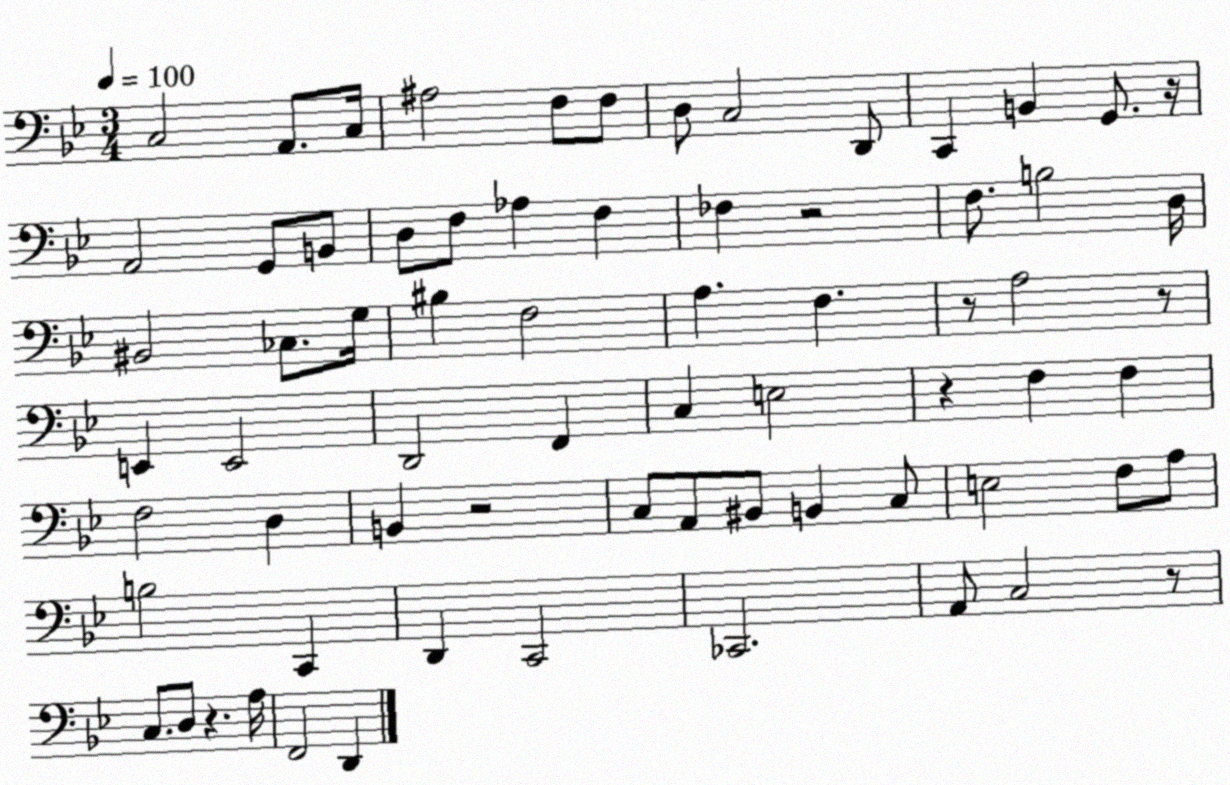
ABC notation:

X:1
T:
M:3/4
L:1/8
Q:1/4=100
K:Bb clef=bass
C,4 A,,3/2 C,/2 | ^A,4 F, F, | D, C,4 D,, | C,,2 =B,,2 G,,3/2 z/2 |
A,,4 G,, =B,, | D, F, _A,2 F,2 | _F,2 z4 | F,3/2 =B,4 D,/2 |
^B,,4 _C,3/2 G,/2 | ^B,2 F,4 | A,3 F,3 | z A,4 z |
=E,,2 =E,,4 | D,,4 F,,2 | C,2 =E,4 | z2 F,2 F,2 |
F,4 D,2 | =B,,2 z4 | C, A,, ^B,, =B,,2 C, | =E,4 F, A, |
=B,4 C,,2 | D,,2 C,,4 | _C,,6 | A,, C,4 z |
C,3/2 D, z3 A,/2 | F,,4 D,,2 |]